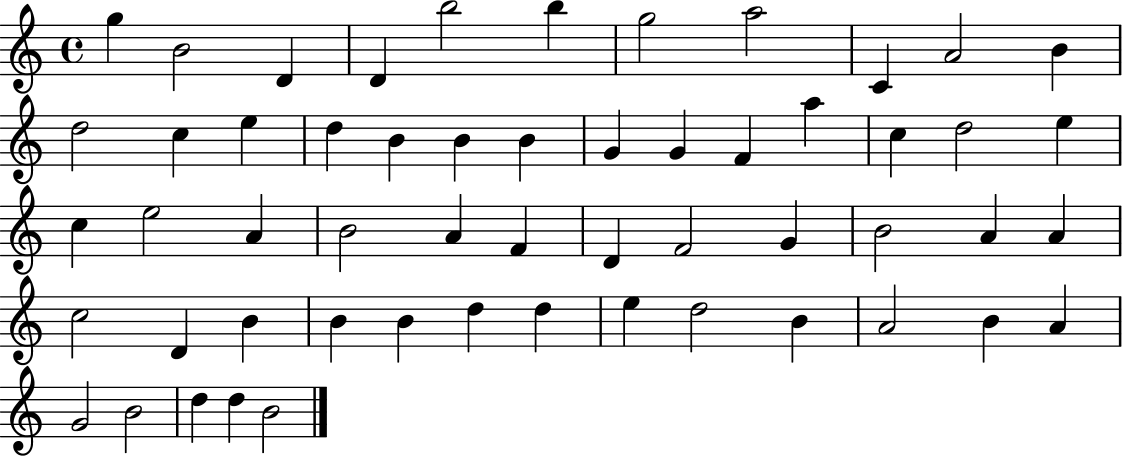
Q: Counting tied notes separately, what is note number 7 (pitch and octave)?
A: G5